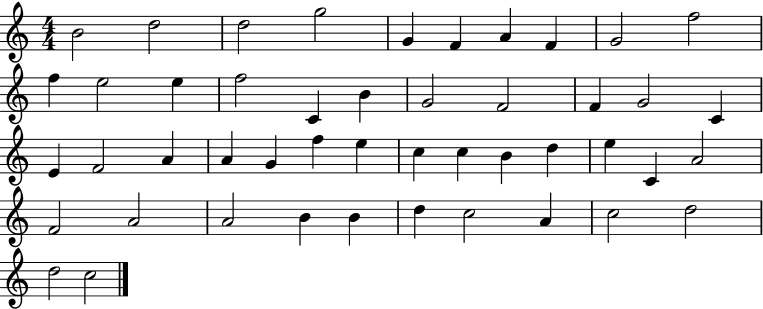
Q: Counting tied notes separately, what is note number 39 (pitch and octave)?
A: B4